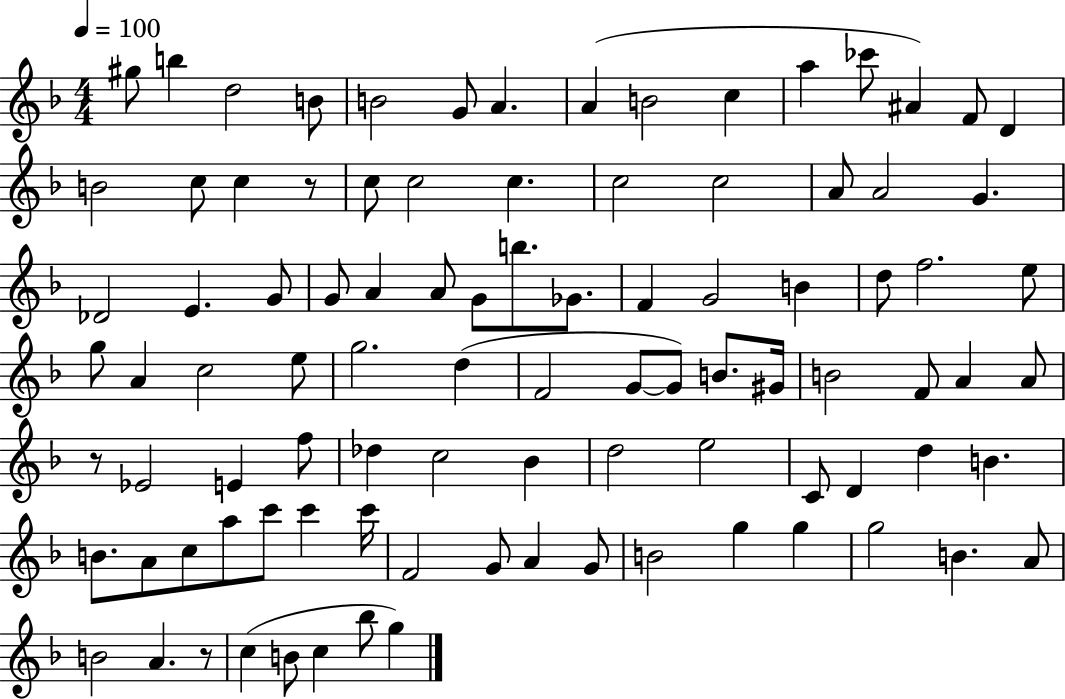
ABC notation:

X:1
T:
M:4/4
L:1/8
Q:1/4=100
K:F
^g =b2 d4 =B | =B4 G A3 | (A2 =B4 c2 | a2 _c' ^A2) F D2 |
=B4 c c2 z | c c4 c3 | c4 c4 | A A4 G3 |
_D4 E3 G | G A2 A G =b3/2 _G3/2 | F2 G4 =B2 | d f6 e |
g A2 c4 e | g6 (d2 | F4 G- G) =B3/2 ^G/2 | =B4 F A2 A |
z _E4 =E2 f | _d2 c4 B2 | d4 e4 | C D2 d2 =B3 |
=B3/2 A c a c' c'2 c'/2 | F4 G A2 G | =B4 g2 g2 | g4 =B3 A |
=B4 A3 z | (c2 =B c2 _b g2) |]